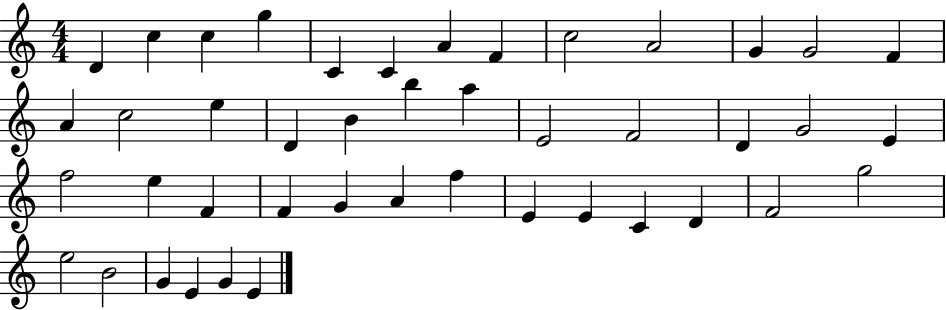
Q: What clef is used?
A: treble